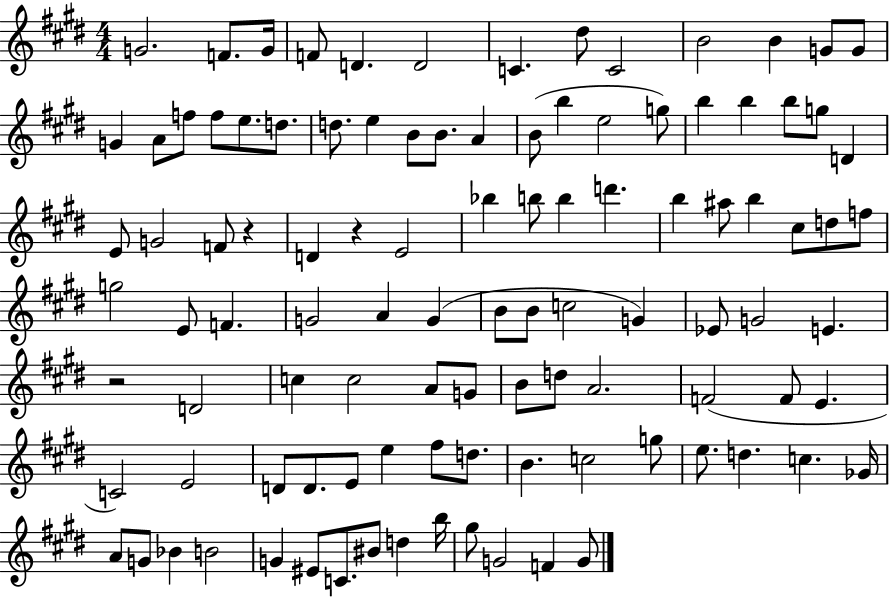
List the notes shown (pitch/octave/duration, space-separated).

G4/h. F4/e. G4/s F4/e D4/q. D4/h C4/q. D#5/e C4/h B4/h B4/q G4/e G4/e G4/q A4/e F5/e F5/e E5/e. D5/e. D5/e. E5/q B4/e B4/e. A4/q B4/e B5/q E5/h G5/e B5/q B5/q B5/e G5/e D4/q E4/e G4/h F4/e R/q D4/q R/q E4/h Bb5/q B5/e B5/q D6/q. B5/q A#5/e B5/q C#5/e D5/e F5/e G5/h E4/e F4/q. G4/h A4/q G4/q B4/e B4/e C5/h G4/q Eb4/e G4/h E4/q. R/h D4/h C5/q C5/h A4/e G4/e B4/e D5/e A4/h. F4/h F4/e E4/q. C4/h E4/h D4/e D4/e. E4/e E5/q F#5/e D5/e. B4/q. C5/h G5/e E5/e. D5/q. C5/q. Gb4/s A4/e G4/e Bb4/q B4/h G4/q E#4/e C4/e. B#4/e D5/q B5/s G#5/e G4/h F4/q G4/e